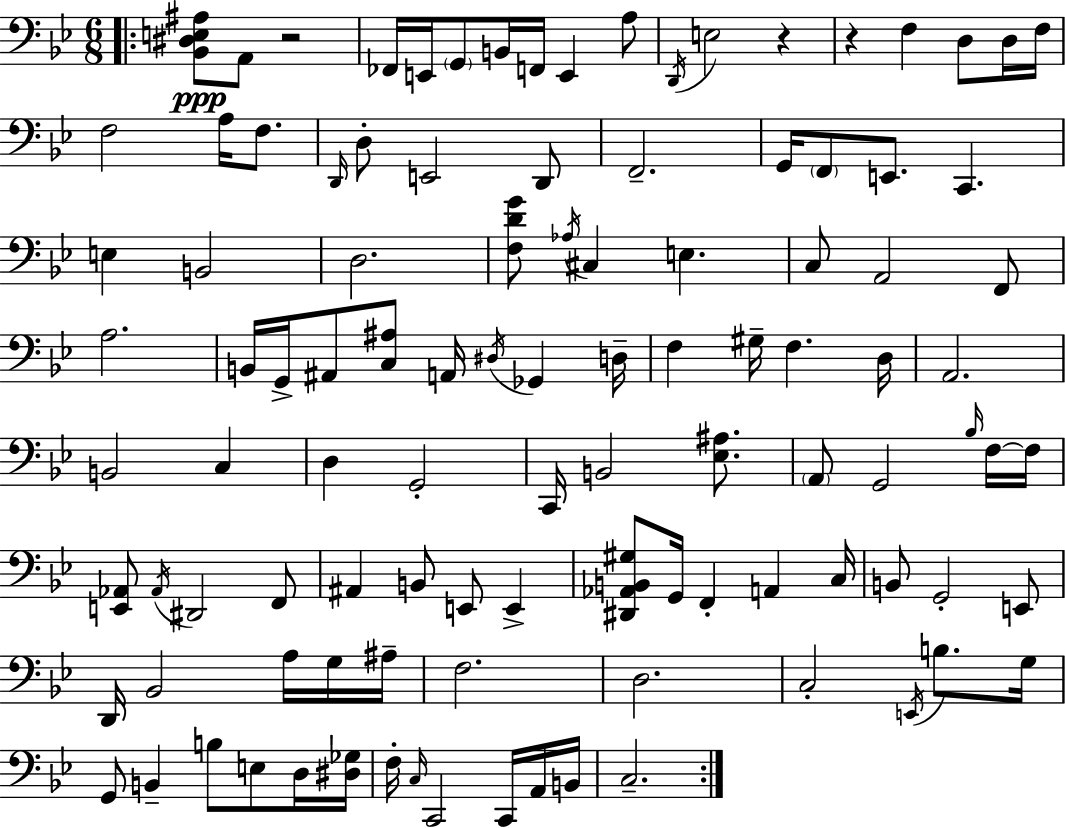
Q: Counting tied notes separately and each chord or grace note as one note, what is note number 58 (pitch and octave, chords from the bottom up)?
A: [Eb3,A#3]